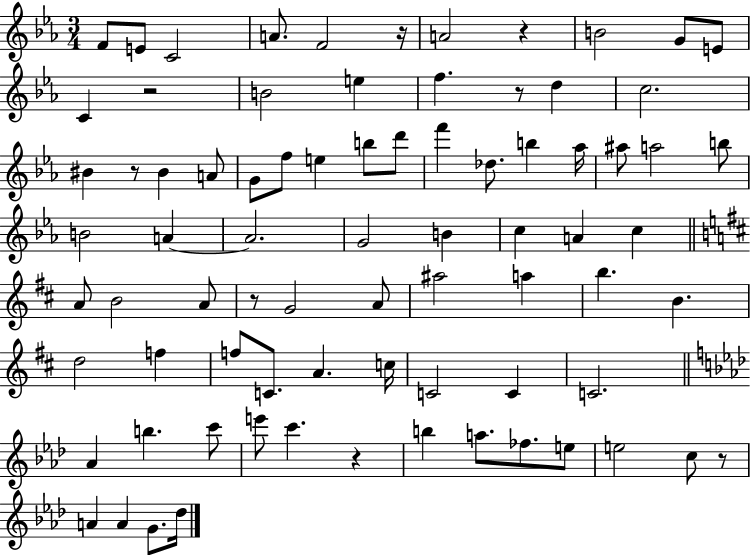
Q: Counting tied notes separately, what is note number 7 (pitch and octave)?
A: B4